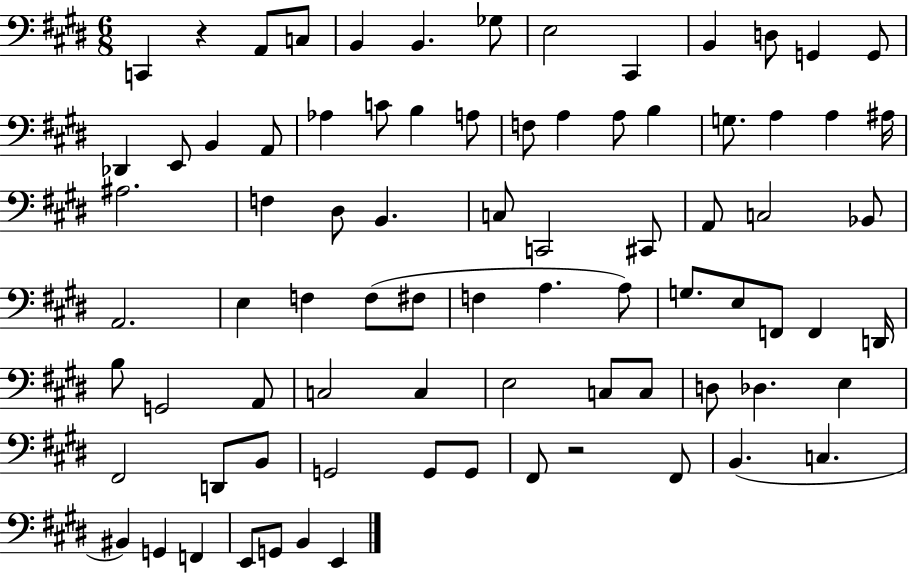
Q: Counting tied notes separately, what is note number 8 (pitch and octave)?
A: C#2